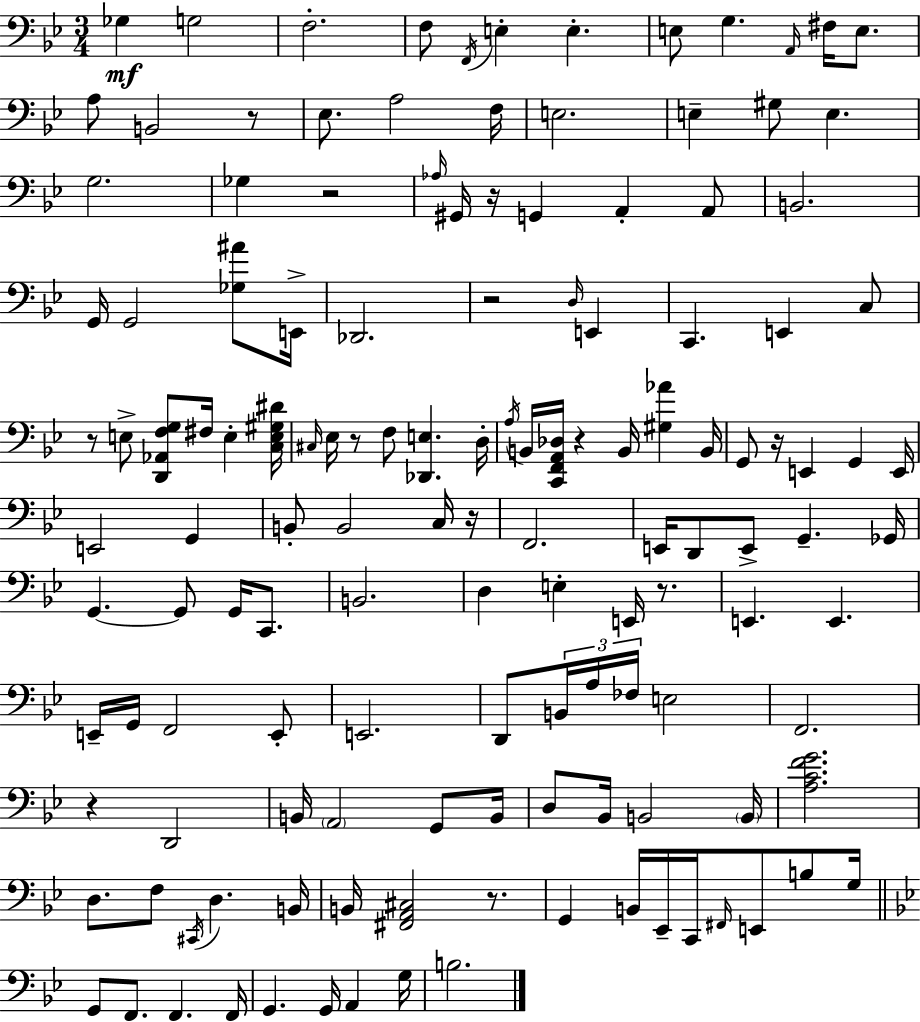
Gb3/q G3/h F3/h. F3/e {F2/s} E3/q E3/q. E3/e G3/q. {A2/s} F#3/s E3/e. A3/e B2/h R/e Eb3/e. A3/h F3/s E3/h. E3/q G#3/e E3/q. G3/h. Gb3/q R/h {Ab3/s} G#2/s R/s G2/q A2/q A2/e B2/h. G2/s G2/h [Gb3,A#4]/e E2/s Db2/h. R/h {D3/s} E2/q C2/q. E2/q C3/e R/e E3/e [D2,Ab2,F3,G3]/e F#3/s E3/q [C3,E3,G#3,D#4]/s {C#3/s} Eb3/s R/e F3/e [Db2,E3]/q. D3/s {A3/s} B2/s [C2,F2,A2,Db3]/s R/q B2/s [G#3,Ab4]/q B2/s G2/e R/s E2/q G2/q E2/s E2/h G2/q B2/e B2/h C3/s R/s F2/h. E2/s D2/e E2/e G2/q. Gb2/s G2/q. G2/e G2/s C2/e. B2/h. D3/q E3/q E2/s R/e. E2/q. E2/q. E2/s G2/s F2/h E2/e E2/h. D2/e 3(B2/s A3/s Fb3/s) E3/h F2/h. R/q D2/h B2/s A2/h G2/e B2/s D3/e Bb2/s B2/h B2/s [A3,C4,F4,G4]/h. D3/e. F3/e {C#2/s} D3/q. B2/s B2/s [F#2,A2,C#3]/h R/e. G2/q B2/s Eb2/s C2/s {F#2/s} E2/e B3/e G3/s G2/e F2/e. F2/q. F2/s G2/q. G2/s A2/q G3/s B3/h.